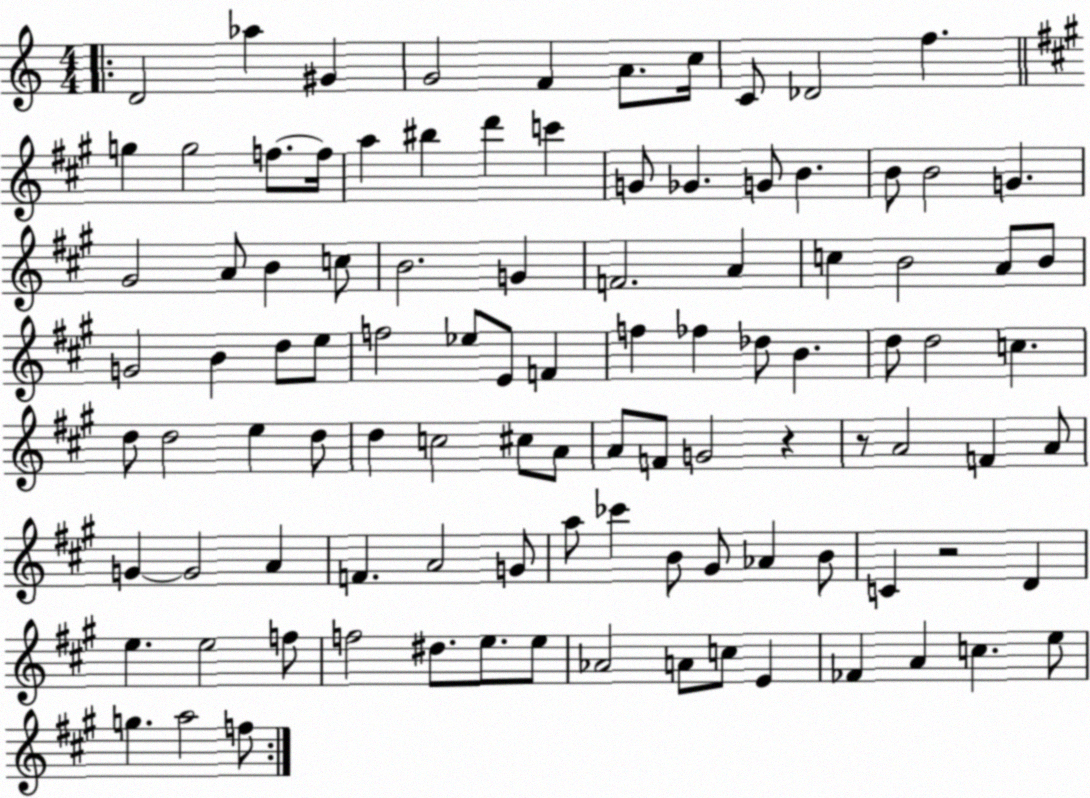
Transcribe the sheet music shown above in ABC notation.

X:1
T:
M:4/4
L:1/8
K:C
|: D4 _a2 ^G2 | G4 F2 A3/2 c/2 | C _D4 f3 ||
K:A
=g2 =g4 =f3/2- =f/2 | a2 ^b2 d'2 =c'2 | =G _G3 =G B3 | B B4 =G3 |
G4 A B2 =c | B6 =G2 | =F6 A2 | =c2 B4 A B |
=G4 B2 d e | =f4 _e =E =F2 | =f2 _f2 _d B3 | d d4 =c3 |
d d4 e2 d | d2 =c4 ^c A | A =F =G4 z2 | z A4 =F2 A |
=G2- =G4 A2 | =F3 A4 =G | a _c'2 B G _A2 B | =C2 z4 D2 |
e3 e4 =f | =f4 ^d3/2 e3/2 e | _A4 =A =c E2 | _F2 A2 =c3 e |
=g3 a4 =f :|